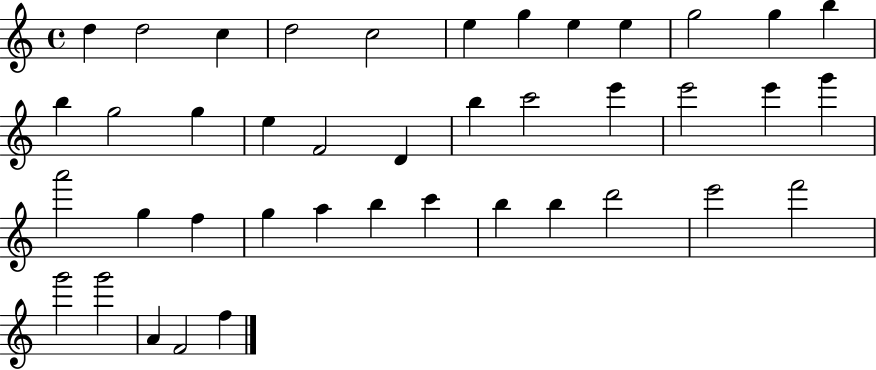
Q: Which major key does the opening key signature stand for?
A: C major